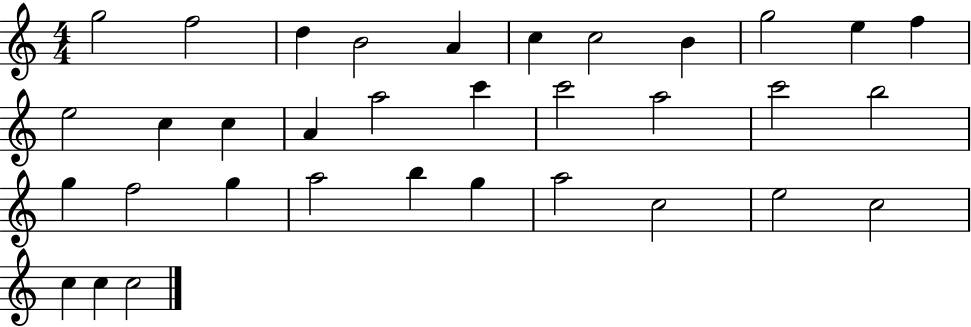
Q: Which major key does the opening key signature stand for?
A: C major